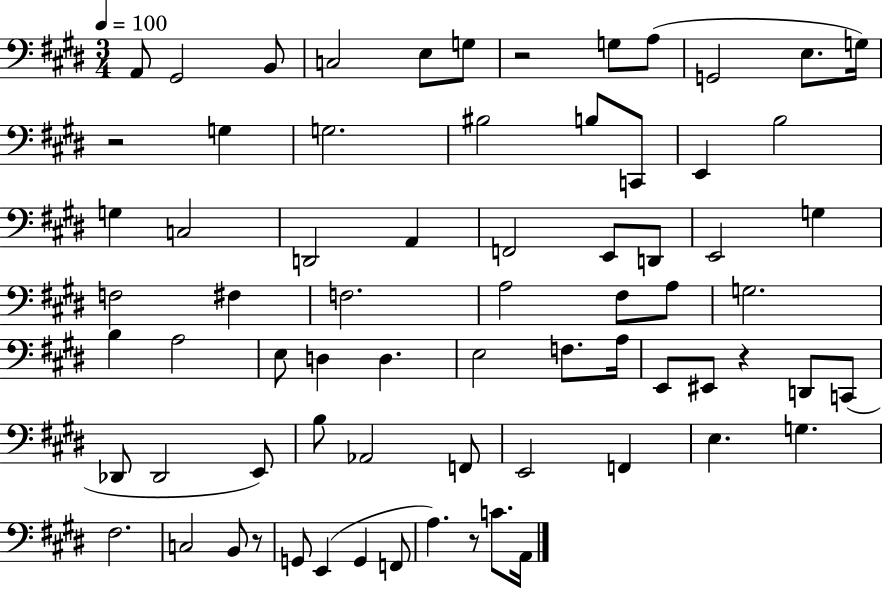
X:1
T:
M:3/4
L:1/8
Q:1/4=100
K:E clef=bass
A,, G,,4 B,, | =C,4 E, =G, | z4 =G, (A, | =G,,4 E,3/2 =G,/2) |
z4 =G,2 | =G,6 | ^B,4 =B, =C,, | E,,2 B,4 |
=G,2 =C,4 | =D,,4 A,,2 | =F,,4 E,, =D,, | E,,4 =G,2 |
=F,4 ^F,2 | =F,6 | A,4 F, A, | =G,6 |
B,2 A,4 | E, =D,2 =D,3 | E,4 =F,3/2 A,/2 | E,, ^E,, z2 =D,, (=C,, |
_D,, _D,,4 E,,) | B, _A,,4 =F,, | E,,4 =F,,2 | E,3 =G,3 |
F,6 | =C,4 B,, z | =G,, (E,,2 =G,,2 =F,, | A,3) z =C3/2 A,,/2 |]